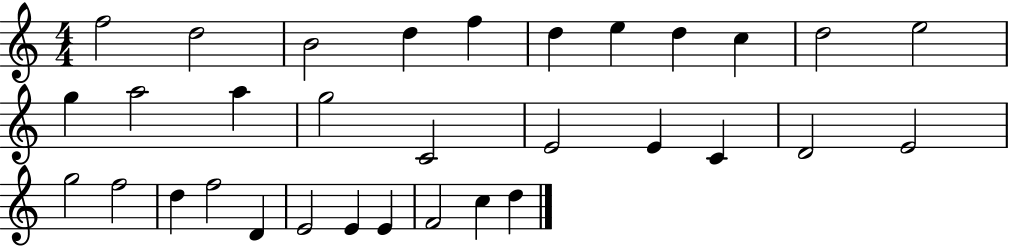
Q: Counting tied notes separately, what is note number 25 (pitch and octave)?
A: F5